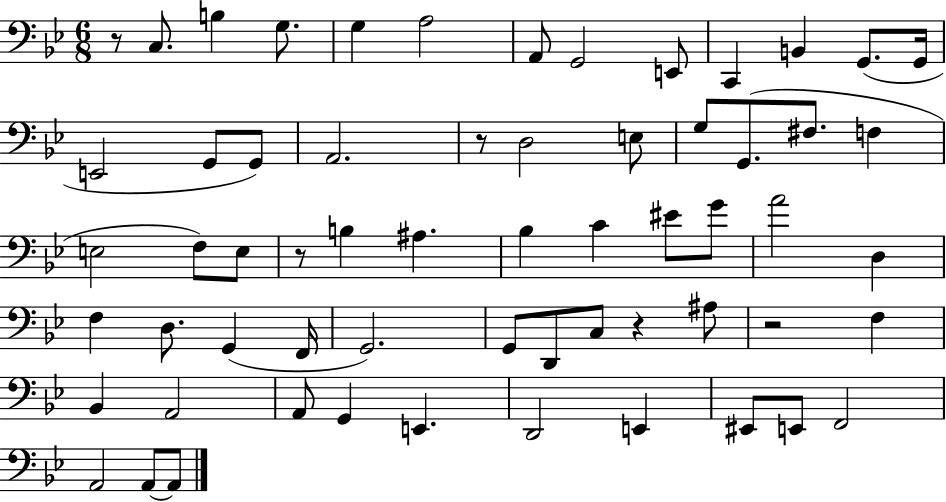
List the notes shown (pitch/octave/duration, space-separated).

R/e C3/e. B3/q G3/e. G3/q A3/h A2/e G2/h E2/e C2/q B2/q G2/e. G2/s E2/h G2/e G2/e A2/h. R/e D3/h E3/e G3/e G2/e. F#3/e. F3/q E3/h F3/e E3/e R/e B3/q A#3/q. Bb3/q C4/q E#4/e G4/e A4/h D3/q F3/q D3/e. G2/q F2/s G2/h. G2/e D2/e C3/e R/q A#3/e R/h F3/q Bb2/q A2/h A2/e G2/q E2/q. D2/h E2/q E#2/e E2/e F2/h A2/h A2/e A2/e